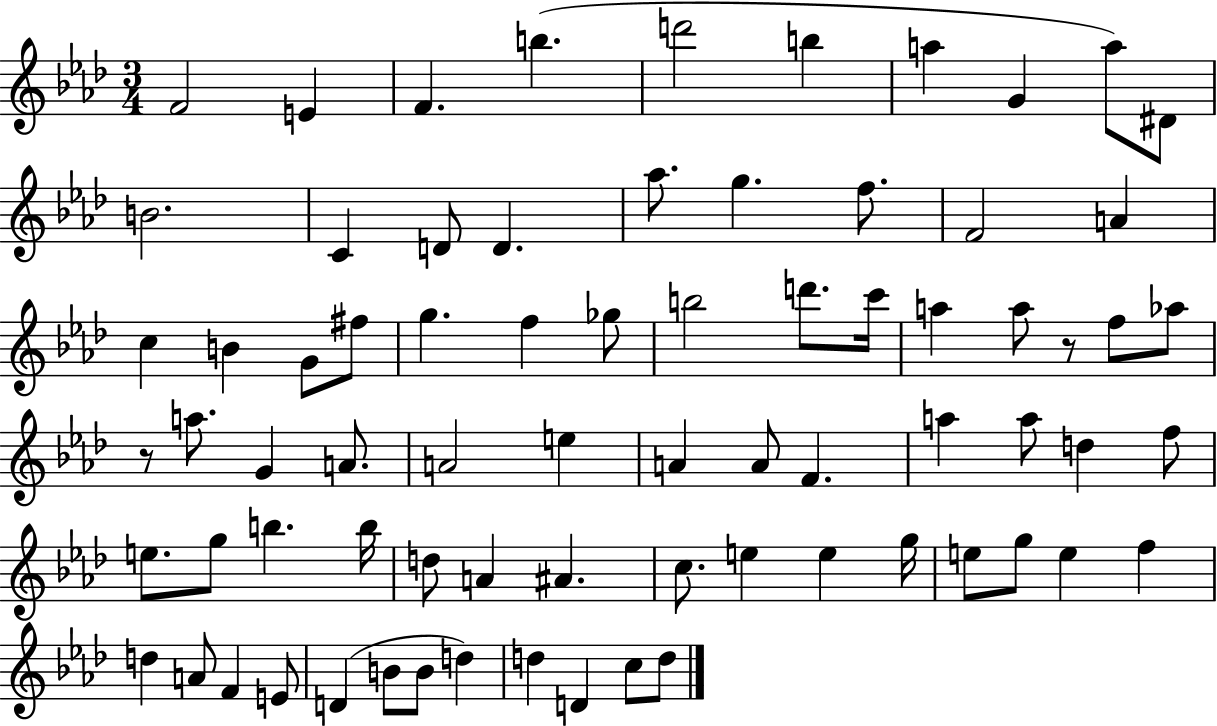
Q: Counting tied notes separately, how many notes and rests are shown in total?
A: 74